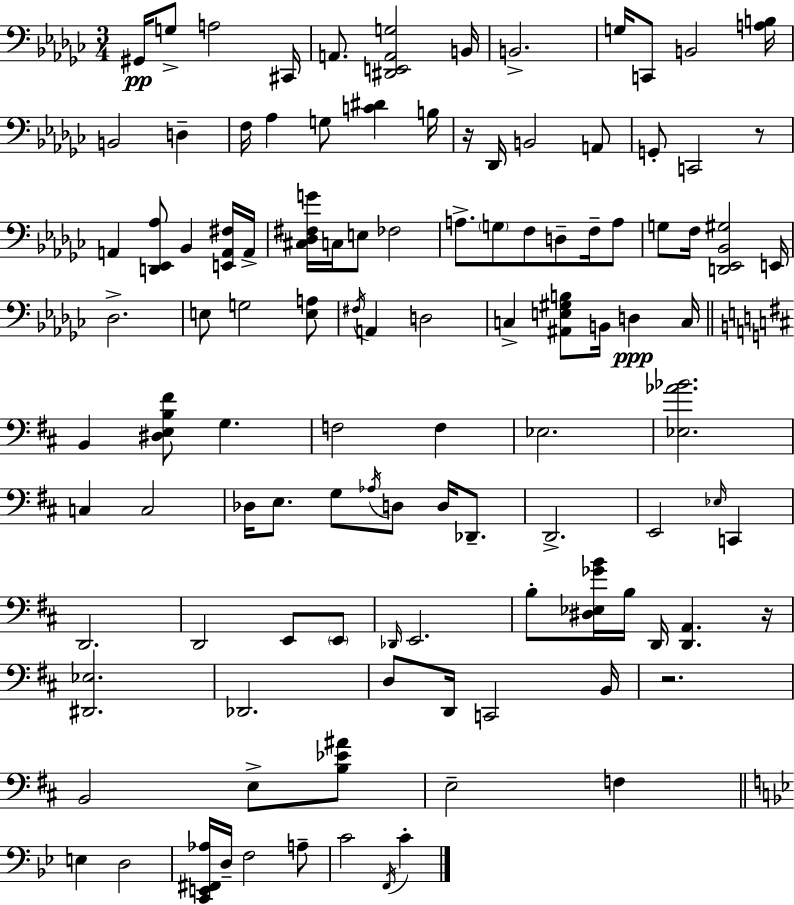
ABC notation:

X:1
T:
M:3/4
L:1/8
K:Ebm clef=bass
!pp!^G,,/2 !accent!=G, =A,4 ^C,,/2 | =A,,3/2 [^D,,=E,,=A,,=G,]4 =B,,/2 | !accent!=B,,6 | =G,/2 =C,, =B,,4 [=A,=B,]/2 |
=B,,4 !tenuto!=D,2 | F,/2 A,2 =G, [=C^D]2 =B,/2 | z/2 D,,/2 =B,,4 =A,, | .=G,, =C,,4 z |
=A,,2 [=D,,E,,_A,] B,,2 [=E,,=A,,^F,]/2 !accent!=A,,/2 | [^C,D,^F,=G]/2 =C,/2 =E, _F,4 | !accent!=A,3/2 =G, F, !tenuto!=D, !tenuto!F,/2 =A, | =G, F,/2 [=D,,E,,B,,^G,]4 =E,,/2 |
!accent!D,6 | =E, =G,4 [=E,=A,] | {/^F,/2} =A,,2 =D,4 | !accent!=C,2 [^A,,=E,^G,=B,] =B,,/2 !ppp!=D,2 =C,/2 ||
K:D clef=bass
B,,2 [^D,E,B,F] G,3 | =F,4 =F,2 | _E,6 | [_E,_A_B]6 |
=C,2 =C,4 | _D,/2 E,3/2 G, {/_A,/2} =D, =D,/2 !tenuto!_D,,3/2 | !accent!D,,6 | E,,4 {_E,/2} =C,,2 |
D,,6 | D,,4 E,, E,, | {_D,,/2} E,,6 | .B, [^D,_E,_GB]/2 B,/2 =D,,/2 [=D,,A,,]3 z/2 |
[^D,,_E,]6 | _D,,6 | D, D,,/2 =C,,4 B,,/2 | z6 |
B,,4 !accent!E, [B,_E^A] | !tenuto!E,4 =F,2 ||
K:Bb clef=bass
=E,2 D,4 | [C,,=E,,^F,,_A,]/2 !tenuto!D,/2 =F,4 !tenuto!=A, | C4 {/F,,/2} .C2 |]